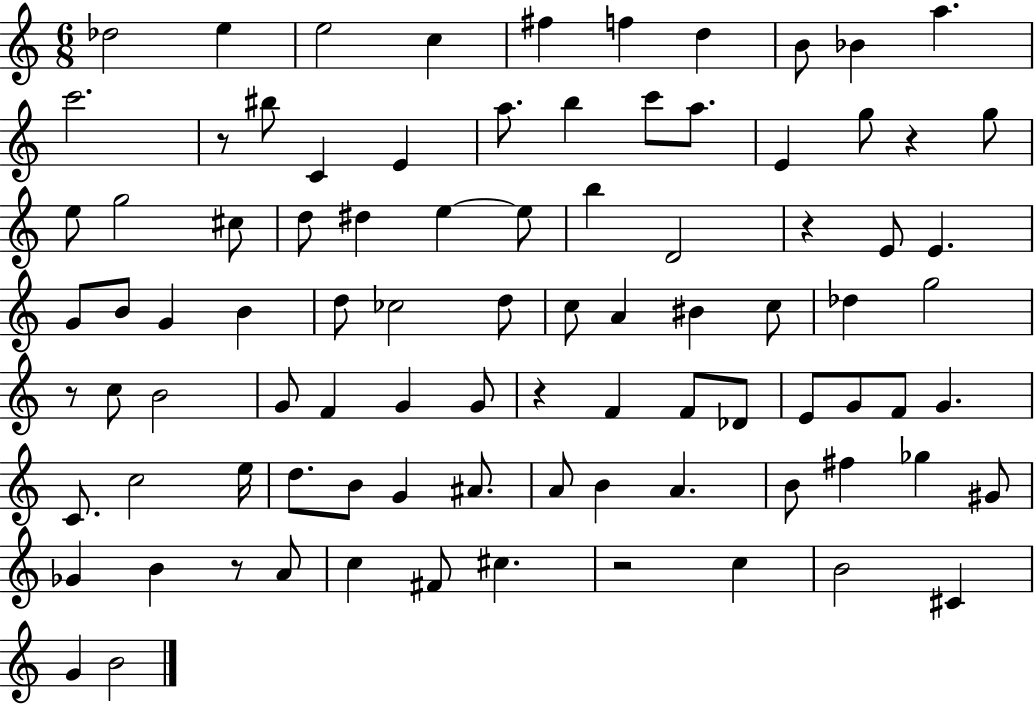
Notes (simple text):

Db5/h E5/q E5/h C5/q F#5/q F5/q D5/q B4/e Bb4/q A5/q. C6/h. R/e B#5/e C4/q E4/q A5/e. B5/q C6/e A5/e. E4/q G5/e R/q G5/e E5/e G5/h C#5/e D5/e D#5/q E5/q E5/e B5/q D4/h R/q E4/e E4/q. G4/e B4/e G4/q B4/q D5/e Cb5/h D5/e C5/e A4/q B#4/q C5/e Db5/q G5/h R/e C5/e B4/h G4/e F4/q G4/q G4/e R/q F4/q F4/e Db4/e E4/e G4/e F4/e G4/q. C4/e. C5/h E5/s D5/e. B4/e G4/q A#4/e. A4/e B4/q A4/q. B4/e F#5/q Gb5/q G#4/e Gb4/q B4/q R/e A4/e C5/q F#4/e C#5/q. R/h C5/q B4/h C#4/q G4/q B4/h